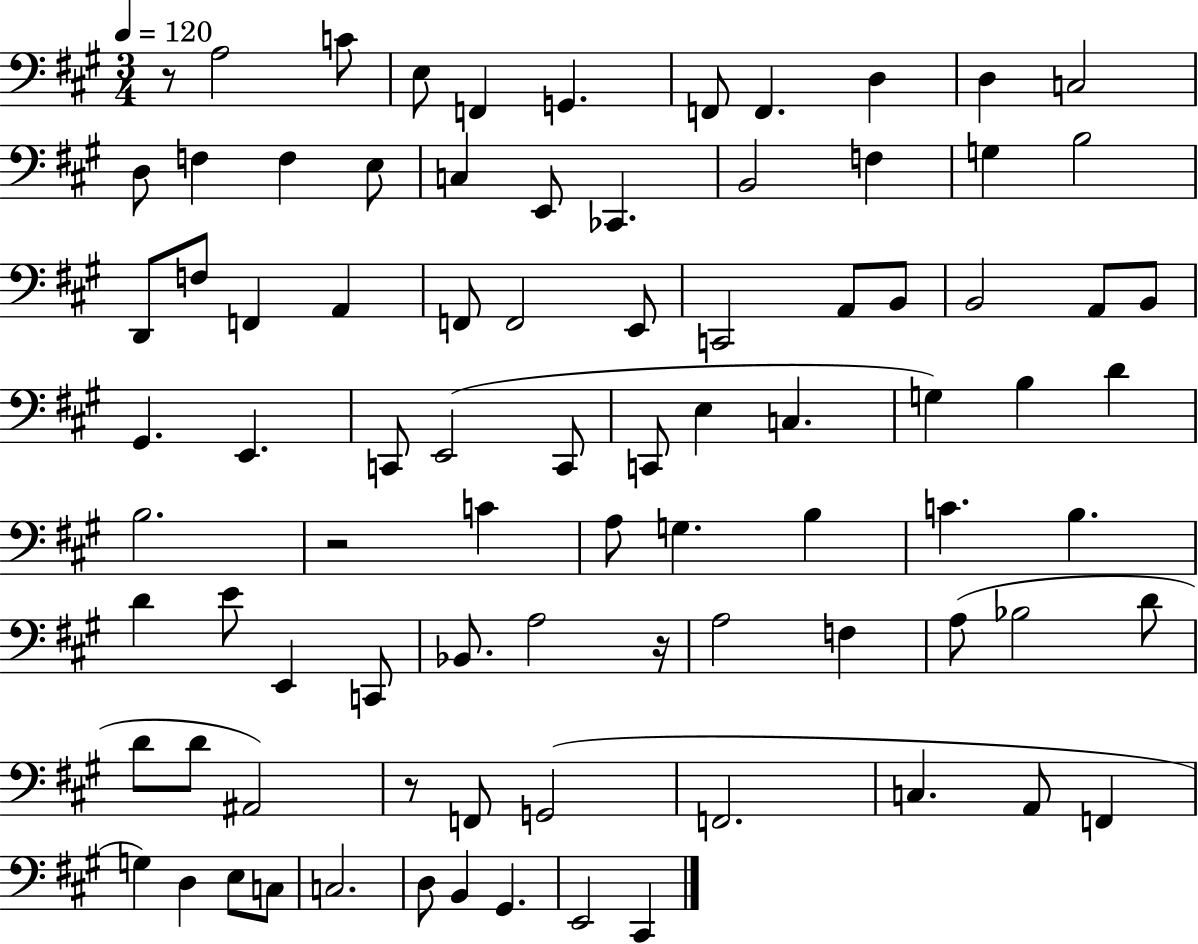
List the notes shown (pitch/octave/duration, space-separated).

R/e A3/h C4/e E3/e F2/q G2/q. F2/e F2/q. D3/q D3/q C3/h D3/e F3/q F3/q E3/e C3/q E2/e Cb2/q. B2/h F3/q G3/q B3/h D2/e F3/e F2/q A2/q F2/e F2/h E2/e C2/h A2/e B2/e B2/h A2/e B2/e G#2/q. E2/q. C2/e E2/h C2/e C2/e E3/q C3/q. G3/q B3/q D4/q B3/h. R/h C4/q A3/e G3/q. B3/q C4/q. B3/q. D4/q E4/e E2/q C2/e Bb2/e. A3/h R/s A3/h F3/q A3/e Bb3/h D4/e D4/e D4/e A#2/h R/e F2/e G2/h F2/h. C3/q. A2/e F2/q G3/q D3/q E3/e C3/e C3/h. D3/e B2/q G#2/q. E2/h C#2/q